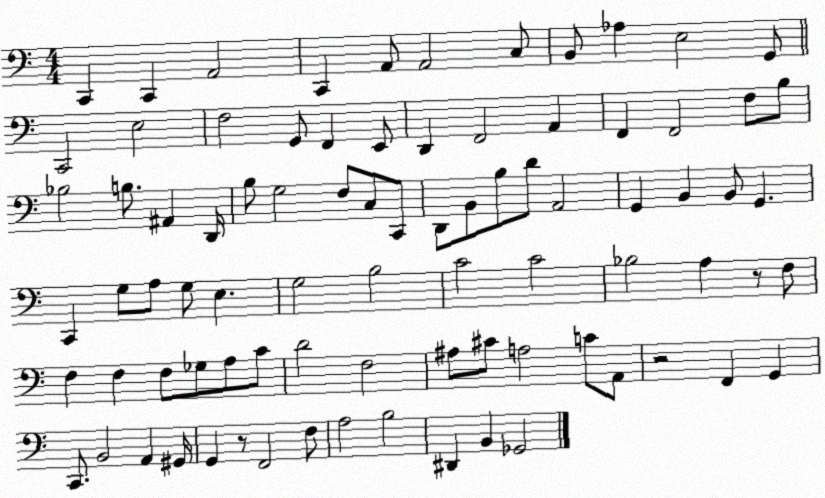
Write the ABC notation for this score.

X:1
T:
M:4/4
L:1/8
K:C clef=bass
C,,2 C,,2 A,,4 | C,,2 A,, A,,4 C, | B,, _A,2 E,4 G,, ||
K:C clef=bass
C,,4 E,4 | F,4 G,, F,,2 E,, | D,,2 F,,4 A,,2 | F,,2 F,,4 F, B, |
_B,4 =B,3/2 ^A,,2 D,,/2 | B, G,4 F, C, C,, | D,, B,, B, D A,,4 | G,,2 B,,2 B,, G,,3 |
C,,2 G, A, G, E,3 | G,4 B,4 | C4 C4 | _B,4 A,2 z F, |
F,2 F,2 F, _G, A, C | D4 F,4 | ^A, ^C =A,4 =C =A,, | z4 F,,2 G,,2 |
C,,3/2 B,,4 A,,2 ^G,,/2 | G,,2 z F,,4 F, | A,4 B,4 | ^D,,2 B,,2 _G,,4 |]